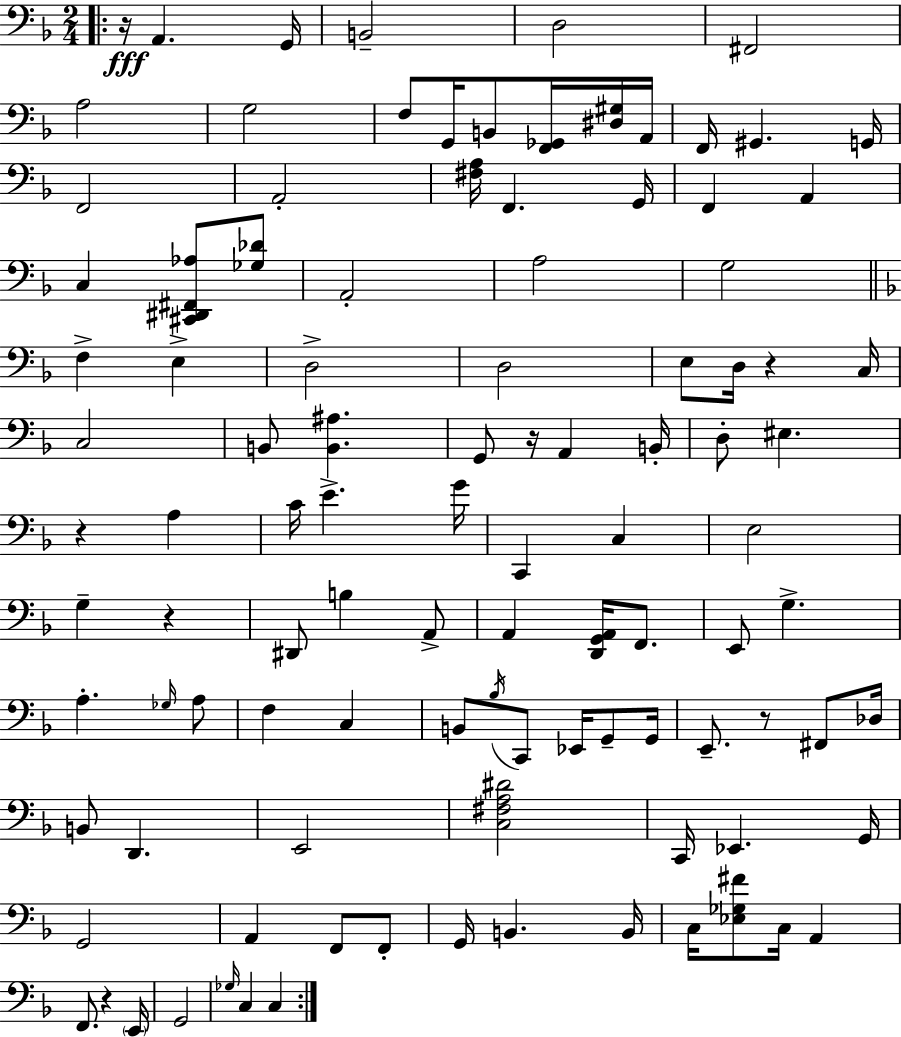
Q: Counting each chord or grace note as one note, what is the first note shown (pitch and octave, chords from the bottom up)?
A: A2